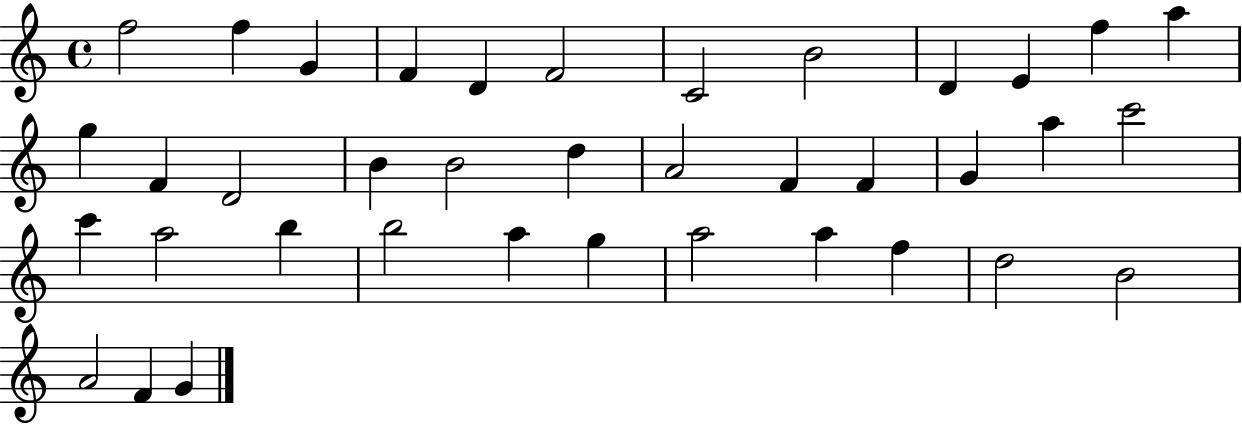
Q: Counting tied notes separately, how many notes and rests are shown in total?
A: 38